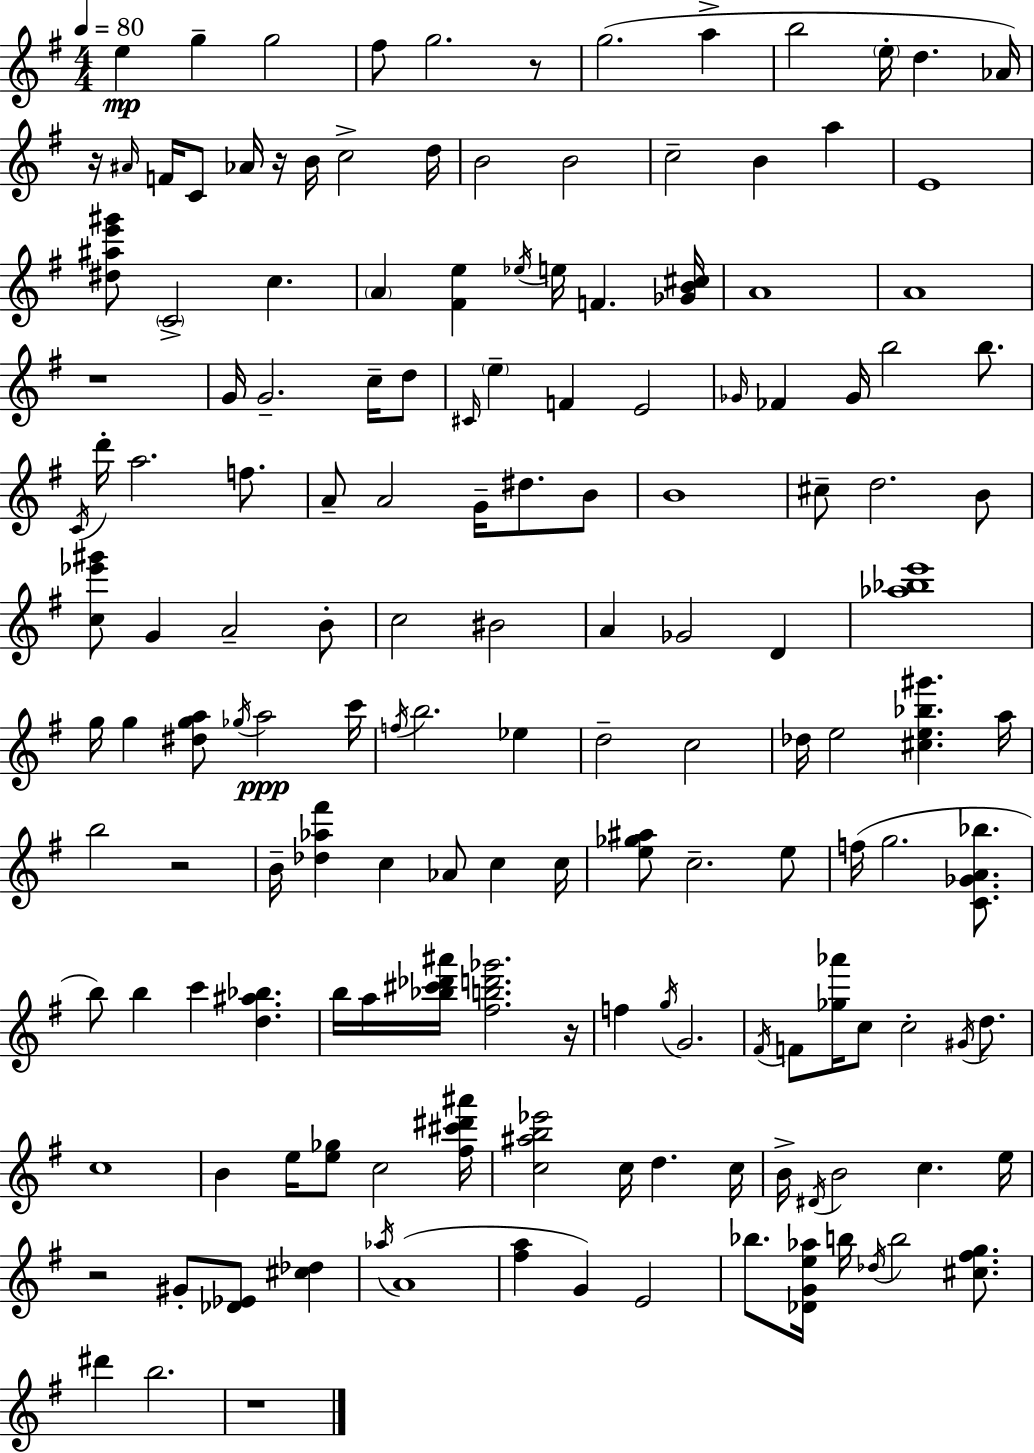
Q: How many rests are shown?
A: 8